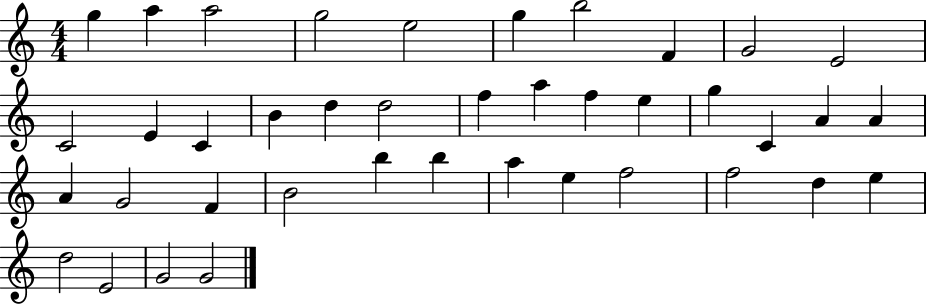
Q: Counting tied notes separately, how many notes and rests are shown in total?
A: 40